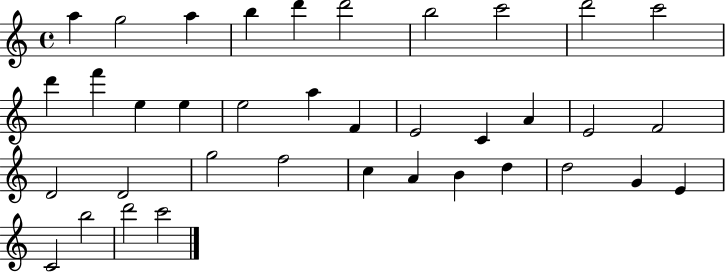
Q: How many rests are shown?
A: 0